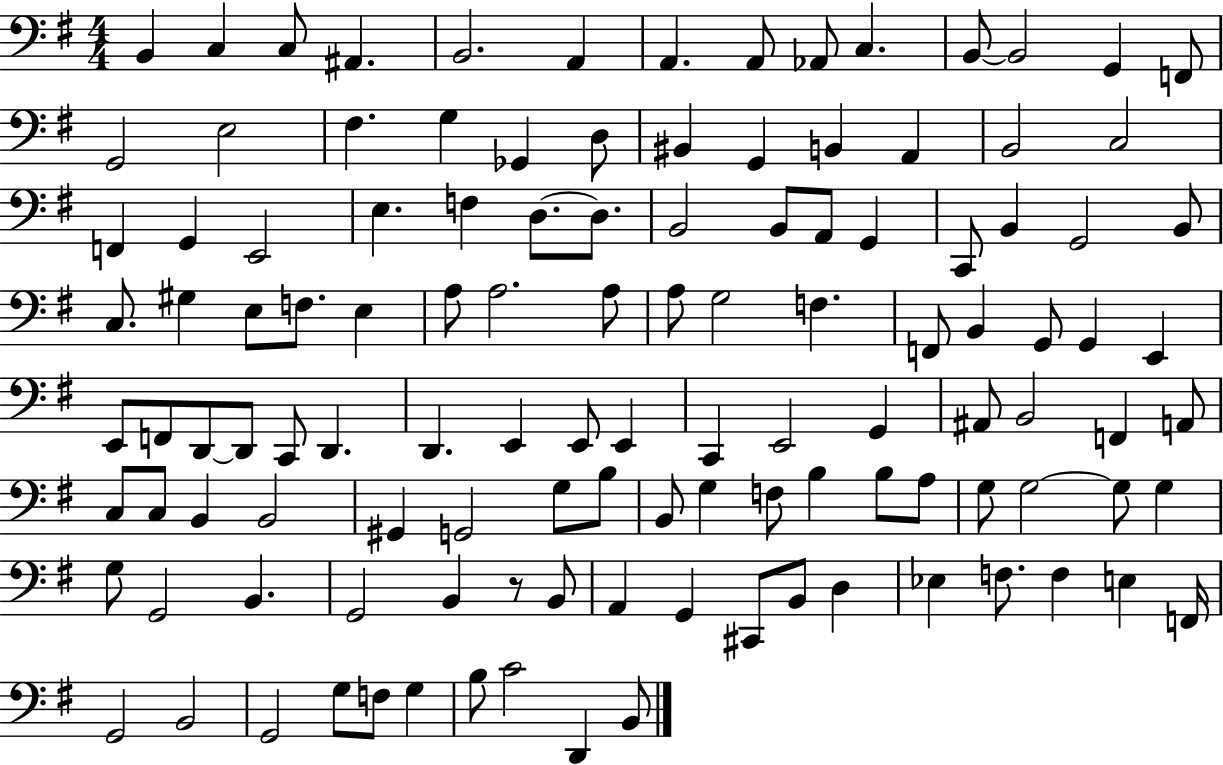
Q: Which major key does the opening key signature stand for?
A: G major